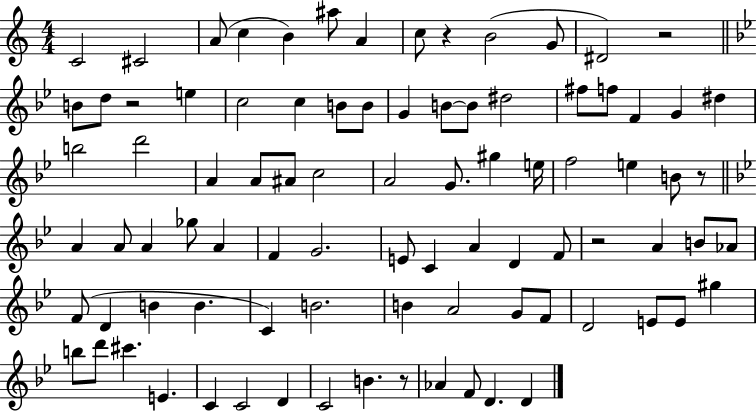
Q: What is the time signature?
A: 4/4